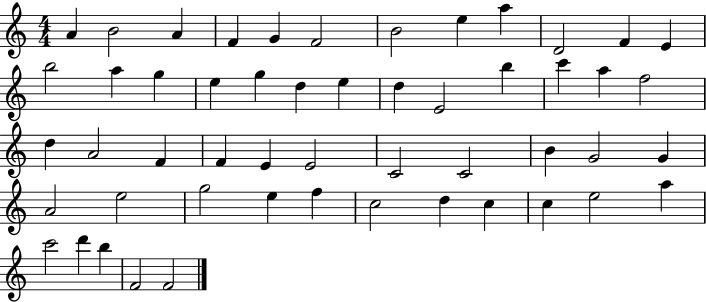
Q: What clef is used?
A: treble